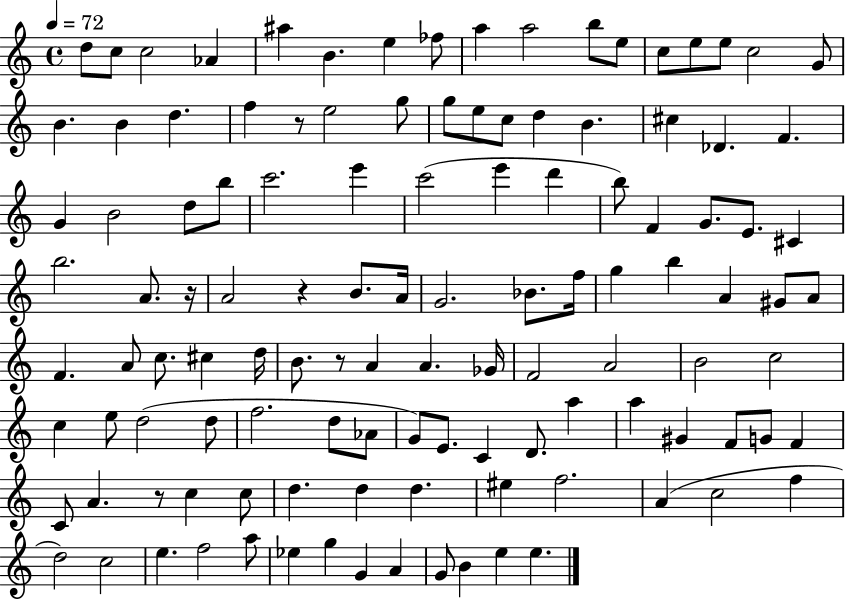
{
  \clef treble
  \time 4/4
  \defaultTimeSignature
  \key c \major
  \tempo 4 = 72
  d''8 c''8 c''2 aes'4 | ais''4 b'4. e''4 fes''8 | a''4 a''2 b''8 e''8 | c''8 e''8 e''8 c''2 g'8 | \break b'4. b'4 d''4. | f''4 r8 e''2 g''8 | g''8 e''8 c''8 d''4 b'4. | cis''4 des'4. f'4. | \break g'4 b'2 d''8 b''8 | c'''2. e'''4 | c'''2( e'''4 d'''4 | b''8) f'4 g'8. e'8. cis'4 | \break b''2. a'8. r16 | a'2 r4 b'8. a'16 | g'2. bes'8. f''16 | g''4 b''4 a'4 gis'8 a'8 | \break f'4. a'8 c''8. cis''4 d''16 | b'8. r8 a'4 a'4. ges'16 | f'2 a'2 | b'2 c''2 | \break c''4 e''8 d''2( d''8 | f''2. d''8 aes'8 | g'8) e'8. c'4 d'8. a''4 | a''4 gis'4 f'8 g'8 f'4 | \break c'8 a'4. r8 c''4 c''8 | d''4. d''4 d''4. | eis''4 f''2. | a'4( c''2 f''4 | \break d''2) c''2 | e''4. f''2 a''8 | ees''4 g''4 g'4 a'4 | g'8 b'4 e''4 e''4. | \break \bar "|."
}